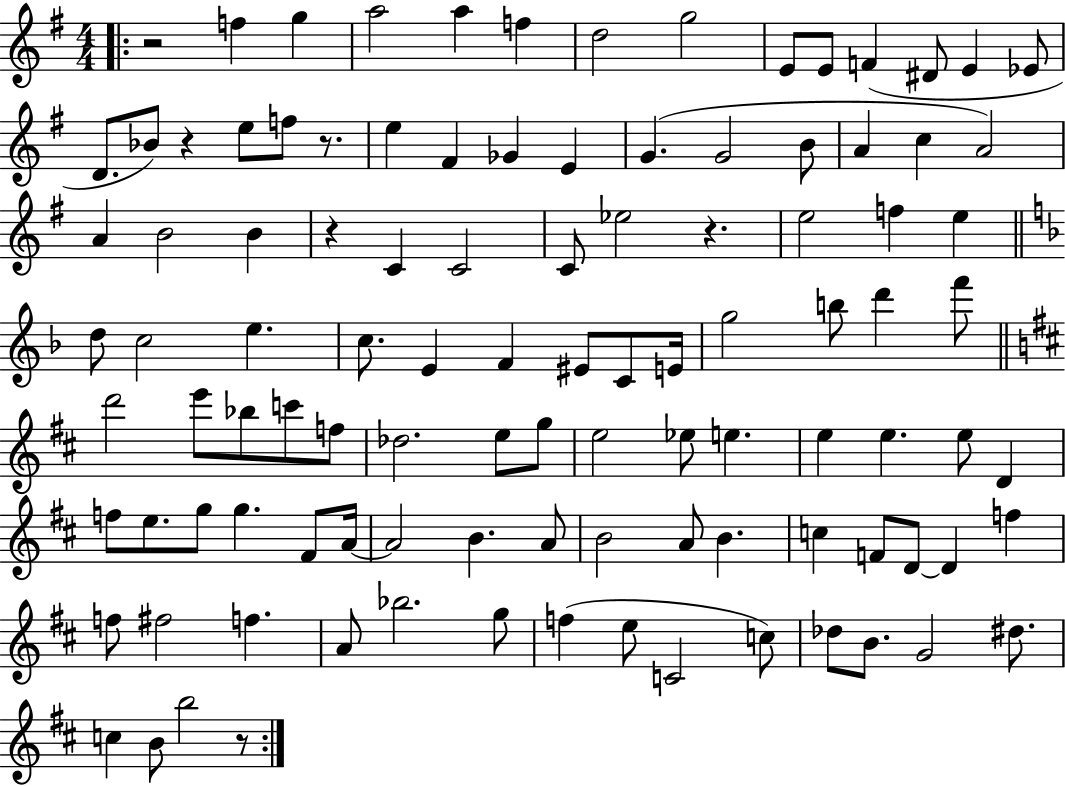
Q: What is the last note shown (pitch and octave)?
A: B5